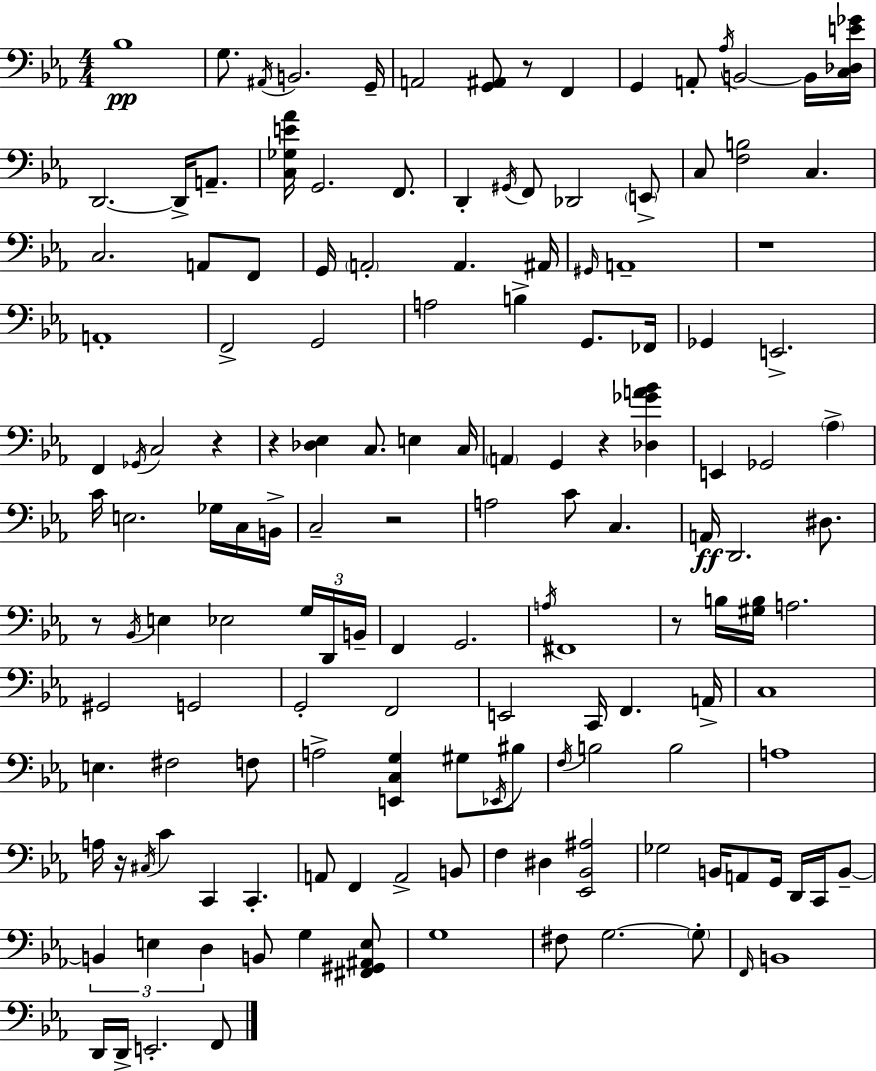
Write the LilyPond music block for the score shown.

{
  \clef bass
  \numericTimeSignature
  \time 4/4
  \key c \minor
  bes1\pp | g8. \acciaccatura { ais,16 } b,2. g,16-- | a,2 <g, ais,>8 r8 f,4 | g,4 a,8-. \acciaccatura { aes16 } b,2~ b,16 <c des e' ges'>16 | \break d,2.~ d,16-> a,8.-- | <c ges e' aes'>16 g,2. f,8. | d,4-. \acciaccatura { gis,16 } f,8 des,2 \parenthesize e,8-> | c8 <f b>2 c4. | \break c2. a,8 f,8 | g,16 \parenthesize a,2-. a,4. ais,16 | \grace { gis,16 } a,1-- | r1 | \break a,1-. | f,2-> g,2 | a2 b4-> g,8. fes,16 | ges,4 e,2.-> | \break f,4 \acciaccatura { ges,16 } c2 r4 | r4 <des ees>4 c8. e4 c16 | \parenthesize a,4 g,4 r4 <des ges' a' bes'>4 | e,4 ges,2 \parenthesize aes4-> | \break c'16 e2. ges16 c16 b,16-> | c2-- r2 | a2 c'8 c4. | a,16\ff d,2. dis8. | \break r8 \acciaccatura { bes,16 } e4 ees2 \tuplet 3/2 { g16 d,16 b,16-- } | f,4 g,2. | \acciaccatura { a16 } fis,1 | r8 b16 <gis b>16 a2. | \break gis,2 g,2 | g,2-. f,2 | e,2 c,16 f,4. a,16-> | c1 | \break e4. fis2 f8 | a2-> <e, c g>4 gis8 \acciaccatura { ees,16 } bis8 | \acciaccatura { f16 } b2 b2 | a1 | \break a16 r16 \acciaccatura { cis16 } c'4 c,4 c,4.-. | a,8 f,4 a,2-> b,8 | f4 dis4 <ees, bes, ais>2 | ges2 b,16 a,8 g,16 d,16 c,16 b,8--~ | \break \tuplet 3/2 { b,4 e4 d4 } b,8 g4 <fis, gis, ais, e>8 | g1 | fis8 g2.~ \parenthesize g8-. | \grace { f,16 } b,1 | \break d,16 d,16-> e,2.-. f,8 | \bar "|."
}